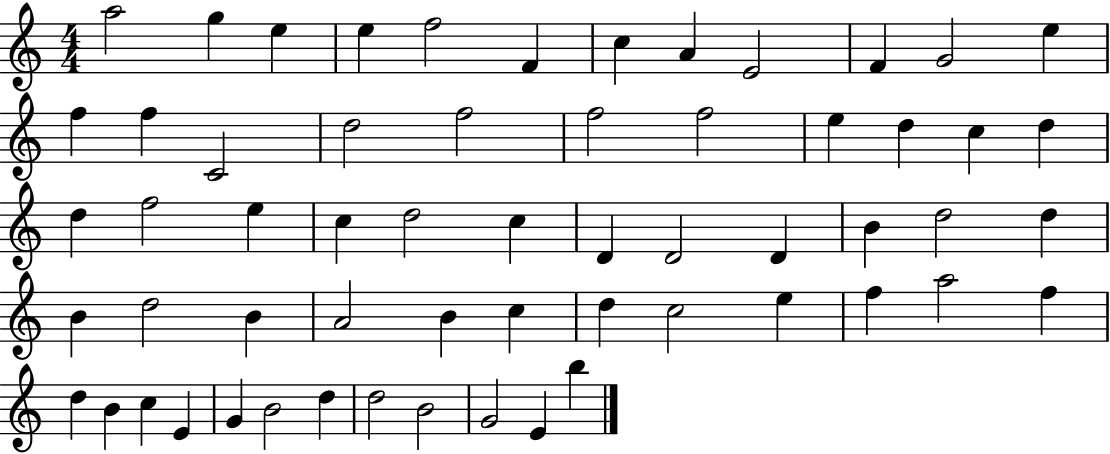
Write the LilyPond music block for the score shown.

{
  \clef treble
  \numericTimeSignature
  \time 4/4
  \key c \major
  a''2 g''4 e''4 | e''4 f''2 f'4 | c''4 a'4 e'2 | f'4 g'2 e''4 | \break f''4 f''4 c'2 | d''2 f''2 | f''2 f''2 | e''4 d''4 c''4 d''4 | \break d''4 f''2 e''4 | c''4 d''2 c''4 | d'4 d'2 d'4 | b'4 d''2 d''4 | \break b'4 d''2 b'4 | a'2 b'4 c''4 | d''4 c''2 e''4 | f''4 a''2 f''4 | \break d''4 b'4 c''4 e'4 | g'4 b'2 d''4 | d''2 b'2 | g'2 e'4 b''4 | \break \bar "|."
}